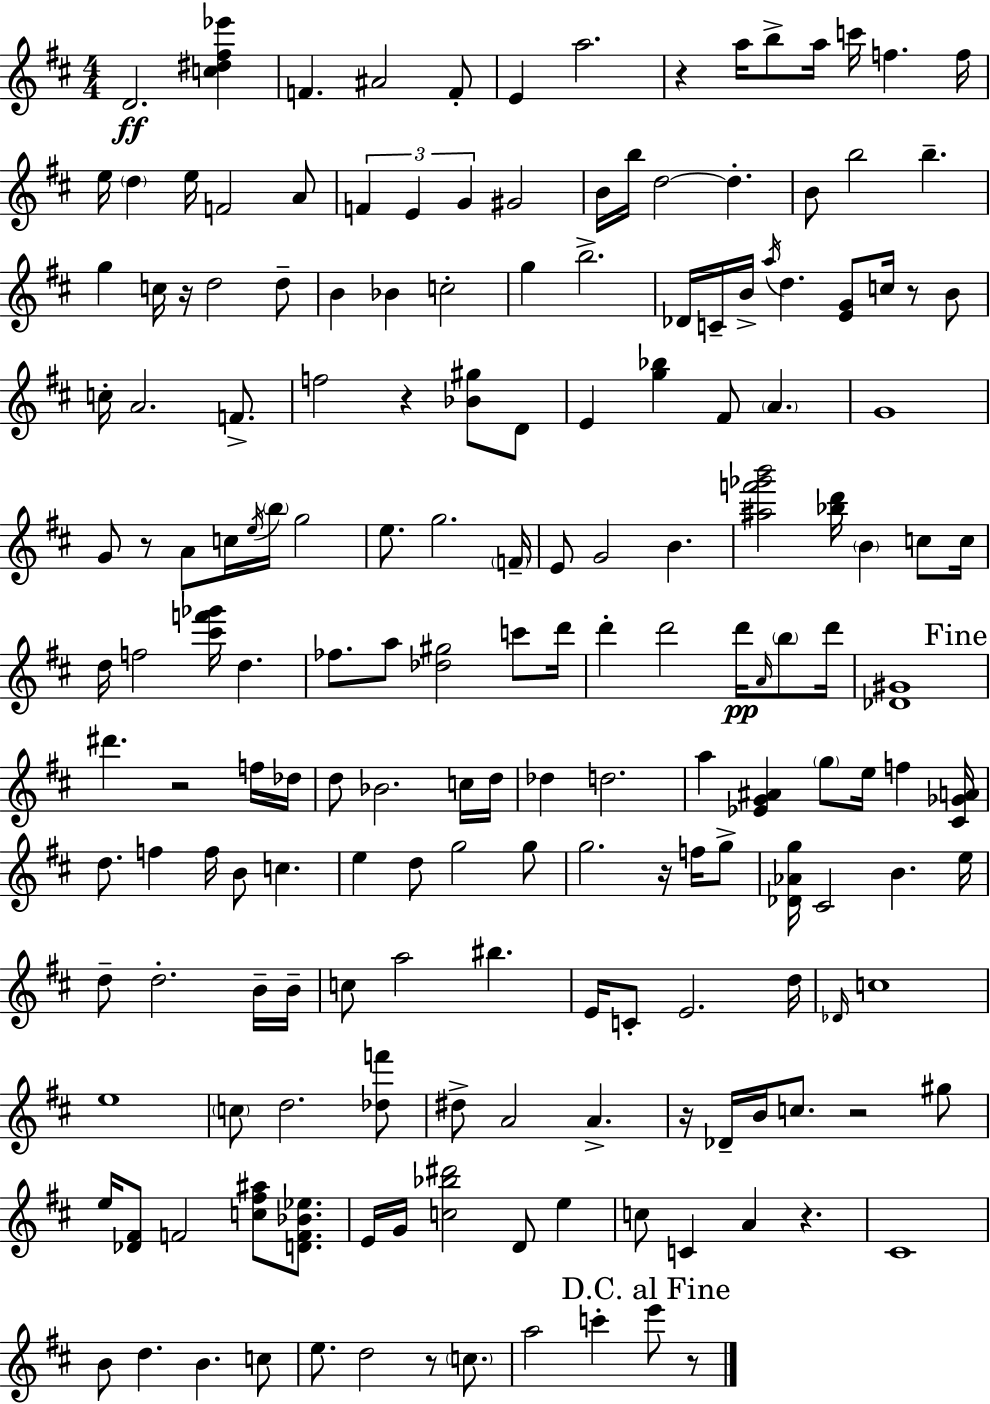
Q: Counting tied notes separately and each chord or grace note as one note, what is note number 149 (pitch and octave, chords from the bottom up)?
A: [C5,F#5,A#5]